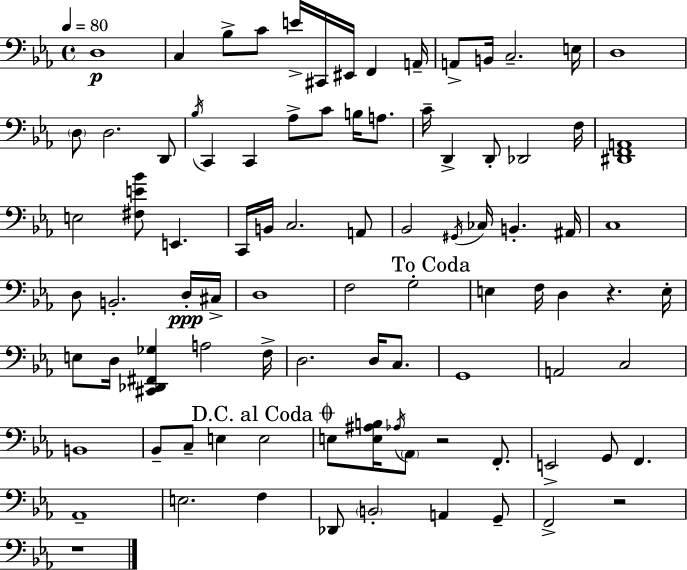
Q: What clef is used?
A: bass